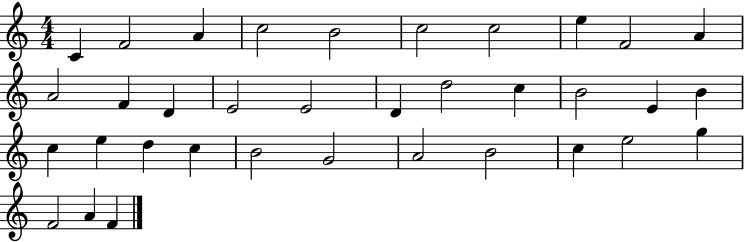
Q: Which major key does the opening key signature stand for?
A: C major